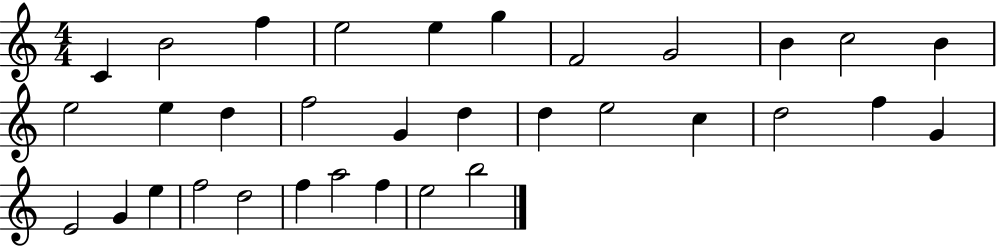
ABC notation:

X:1
T:
M:4/4
L:1/8
K:C
C2 B4 f2 | e4 e2 g2 | F4 G4 | B2 c4 B2 |
e4 e2 d2 | f4 G2 d2 | d2 e4 c2 | d4 f2 G2 |
E4 G2 e2 | f4 d4 | f2 a4 f2 | e4 b4 |]